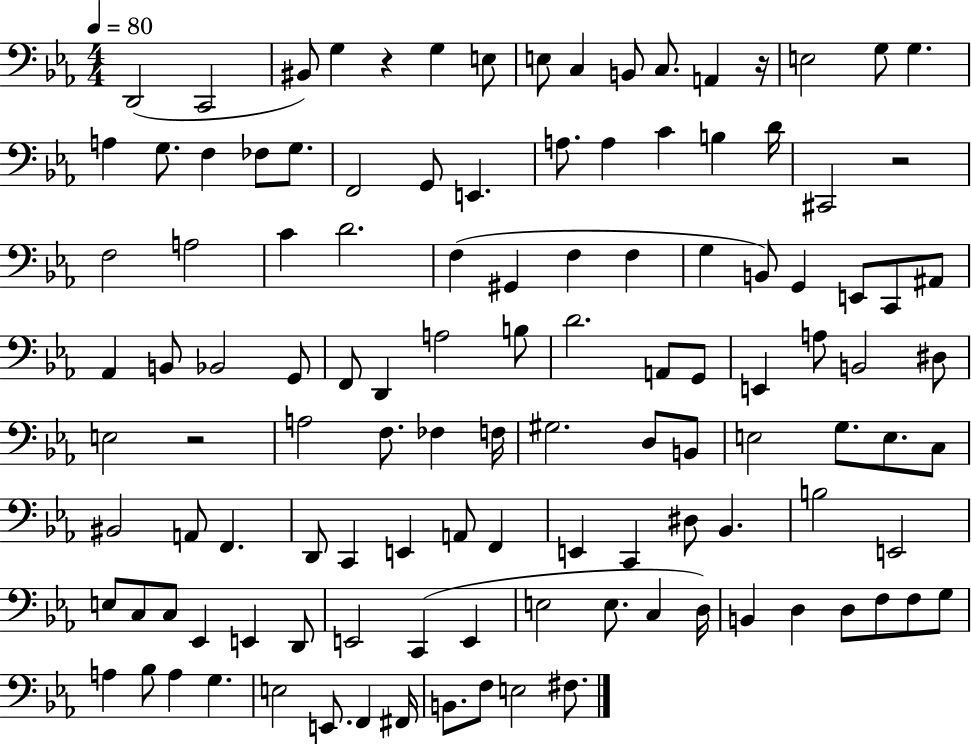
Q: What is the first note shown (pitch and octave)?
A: D2